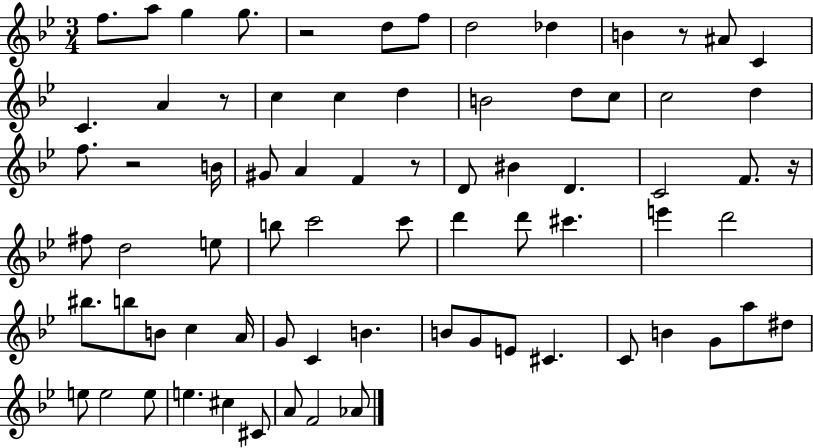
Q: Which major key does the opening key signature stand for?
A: Bb major